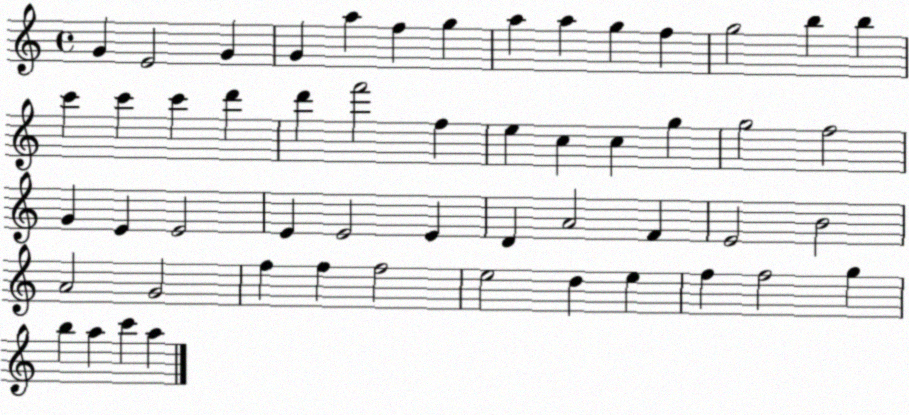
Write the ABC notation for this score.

X:1
T:
M:C
L:1/8
K:C
G2 E4 G2 | G2 a2 f2 g2 | a2 a2 g2 f2 | g4 b2 b2 |
c'2 c'2 c'2 d'2 | d'2 f'4 f2 | e2 c2 c2 g2 | g4 f4 |
G2 E2 E4 | E2 E4 E2 | D2 A4 F2 | E4 B4 |
A4 G4 | f2 f2 f4 | e4 d2 e2 | f2 f4 g2 |
b2 a2 c'2 a2 |]